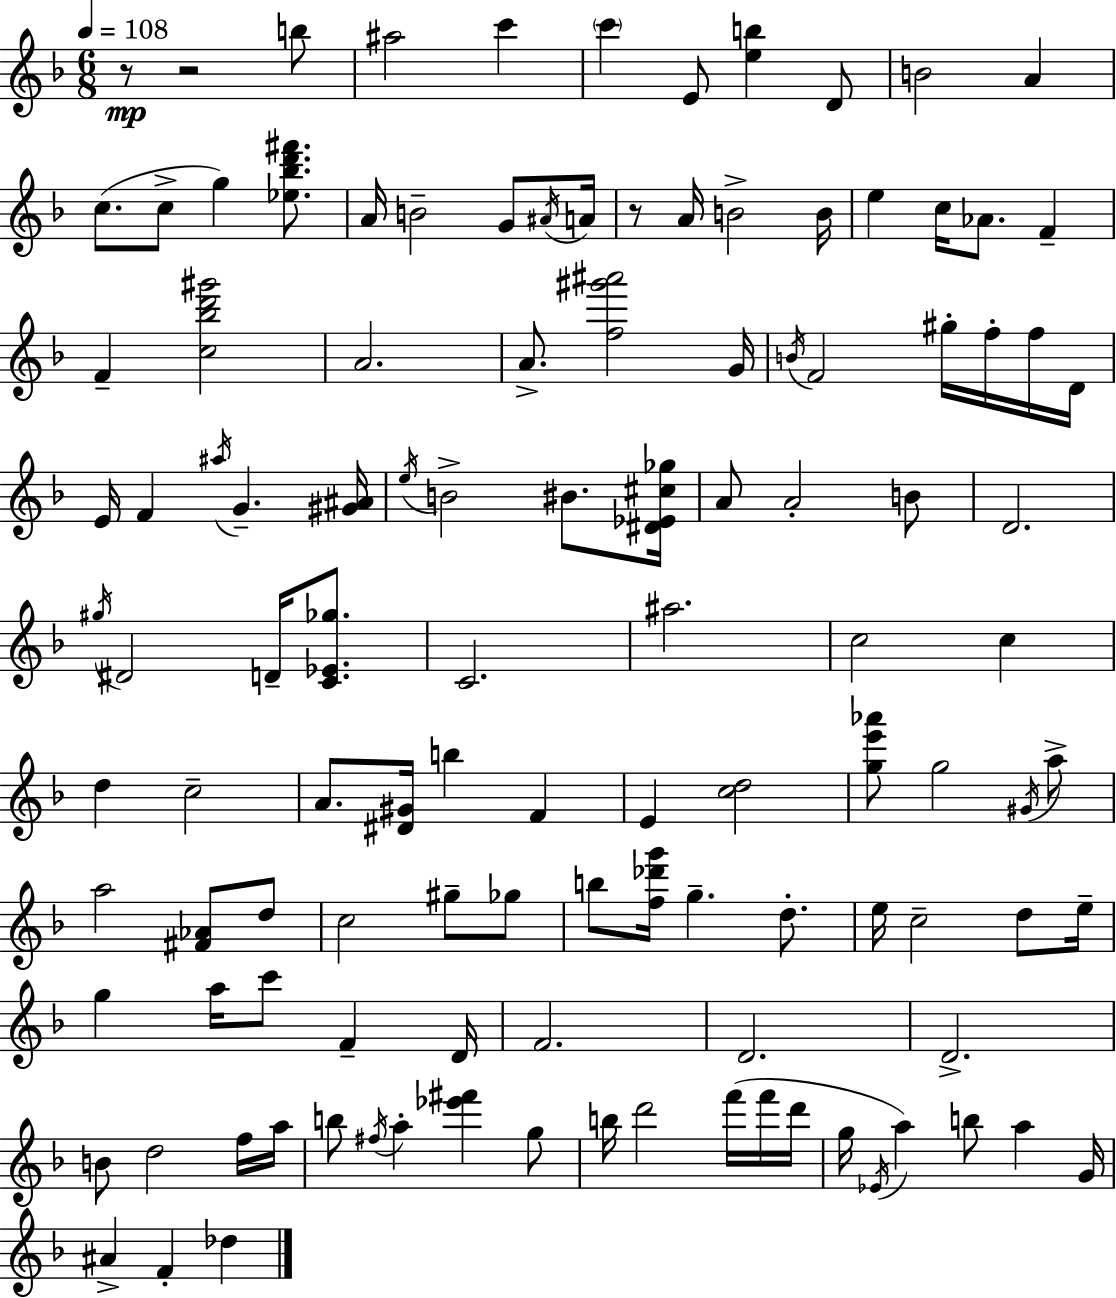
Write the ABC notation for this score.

X:1
T:
M:6/8
L:1/8
Q:1/4=108
K:F
!mp!z z4 =b | ^a4 c'2 | c'2 E [e=b]2 D | =B4 A2 |
(c3/2 !accent!c g2) [_ebd'^f']3/2 | A/2 !tenuto!=B4 G {/^A/2} =A/2 | z A/2 !accent!=B4 =B/2 | e2 c/2 _A3/2 !tenuto!F2 |
!tenuto!F2 [cbd'^g']4 | A6 | !accent!A3/2 [f^g'^a']4 =G/2 | {/=B/2} F4 .^g/2 .f/2 f/2 D/2 |
E/2 F2 {/^a/2} !tenuto!G3 [^G^A]/2 | {/e/2} !accent!=B4 ^B3/2 [^D_E^c_g]/2 | A .A4 =B | D6 |
{/^g/2} ^D4 !tenuto!=D/2 [C_E_g]3/2 | C6 | ^a6 | c4 c2 |
d2 !tenuto!c4 | A3/2 [^D^G]/2 =b2 F2 | E2 [cd]4 | [ge'_a'] g4 {/^G/2} !accent!=a |
a4 [^F_A] d | c4 !tenuto!^g _g | =b [f_d'g']/2 !tenuto!g3 .=d3/2 | e/2 !tenuto!c4 d !tenuto!e/2 |
g2 a/2 c' !tenuto!F2 D/2 | F6 | D6 | !accent!D6 |
=B d4 f/2 a/2 | =b {/^f/2} .a2 [_e'^f']2 g | =b/2 d'4 (f'/2 f'/2 d'/2 | g/2 {/_E/2} a2) =b a2 G/2 |
!accent!^A2 .F2 _d2 |]